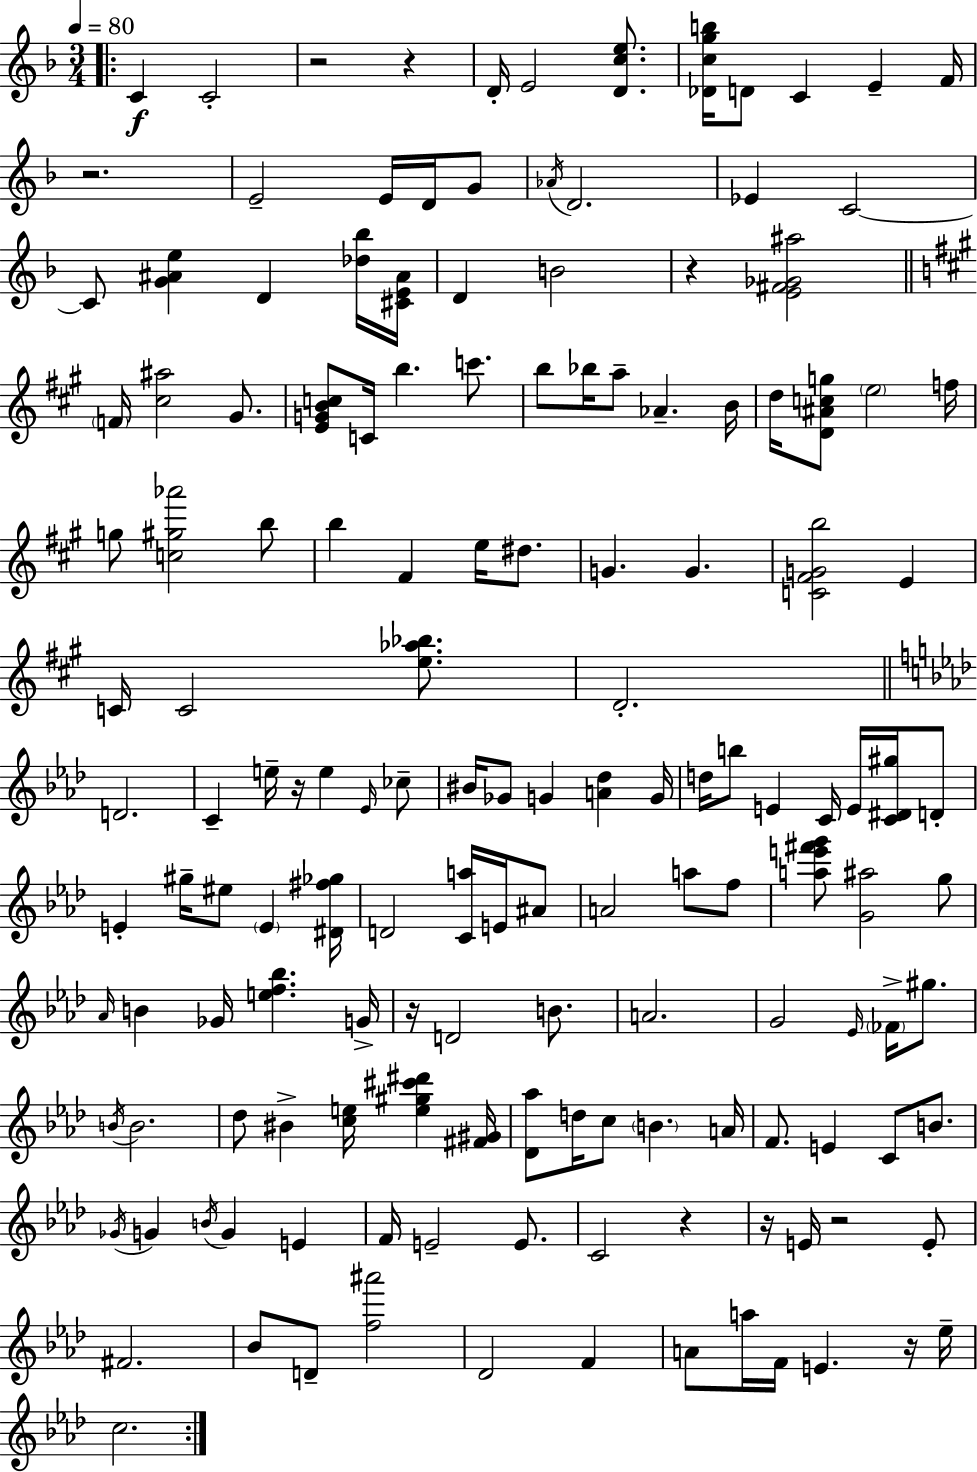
{
  \clef treble
  \numericTimeSignature
  \time 3/4
  \key f \major
  \tempo 4 = 80
  \repeat volta 2 { \bar ".|:" c'4\f c'2-. | r2 r4 | d'16-. e'2 <d' c'' e''>8. | <des' c'' g'' b''>16 d'8 c'4 e'4-- f'16 | \break r2. | e'2-- e'16 d'16 g'8 | \acciaccatura { aes'16 } d'2. | ees'4 c'2~ | \break c'8 <g' ais' e''>4 d'4 <des'' bes''>16 <cis' e' ais'>16 | d'4 b'2 | r4 <e' fis' ges' ais''>2 | \bar "||" \break \key a \major \parenthesize f'16 <cis'' ais''>2 gis'8. | <e' g' b' c''>8 c'16 b''4. c'''8. | b''8 bes''16 a''8-- aes'4.-- b'16 | d''16 <d' ais' c'' g''>8 \parenthesize e''2 f''16 | \break g''8 <c'' gis'' aes'''>2 b''8 | b''4 fis'4 e''16 dis''8. | g'4. g'4. | <c' fis' g' b''>2 e'4 | \break c'16 c'2 <e'' aes'' bes''>8. | d'2.-. | \bar "||" \break \key aes \major d'2. | c'4-- e''16-- r16 e''4 \grace { ees'16 } ces''8-- | bis'16 ges'8 g'4 <a' des''>4 g'16 | d''16 b''8 e'4 c'16 e'16 <c' dis' gis''>16 d'8-. | \break e'4-. gis''16-- eis''8 \parenthesize e'4 <dis' fis'' ges''>16 | d'2 <c' a''>16 e'16 ais'8 | a'2 a''8 f''8 | <a'' e''' fis''' g'''>8 <g' ais''>2 g''8 | \break \grace { aes'16 } b'4 ges'16 <e'' f'' bes''>4. g'16-> | r16 d'2 b'8. | a'2. | g'2 \grace { ees'16 } \parenthesize fes'16-> gis''8. | \break \acciaccatura { b'16 } b'2. | des''8 bis'4-> <c'' e''>16 <e'' gis'' cis''' dis'''>4 <fis' gis'>16 | <des' aes''>8 d''16 c''8 \parenthesize b'4. a'16 | f'8. e'4 c'8 b'8. | \break \acciaccatura { ges'16 } g'4 \acciaccatura { b'16 } g'4 e'4 | f'16 e'2-- e'8. | c'2 r4 | r16 e'16 r2 e'8-. | \break fis'2. | bes'8 d'8-- <f'' ais'''>2 | des'2 f'4 | a'8 a''16 f'16 e'4. r16 ees''16-- | \break c''2. | }
}